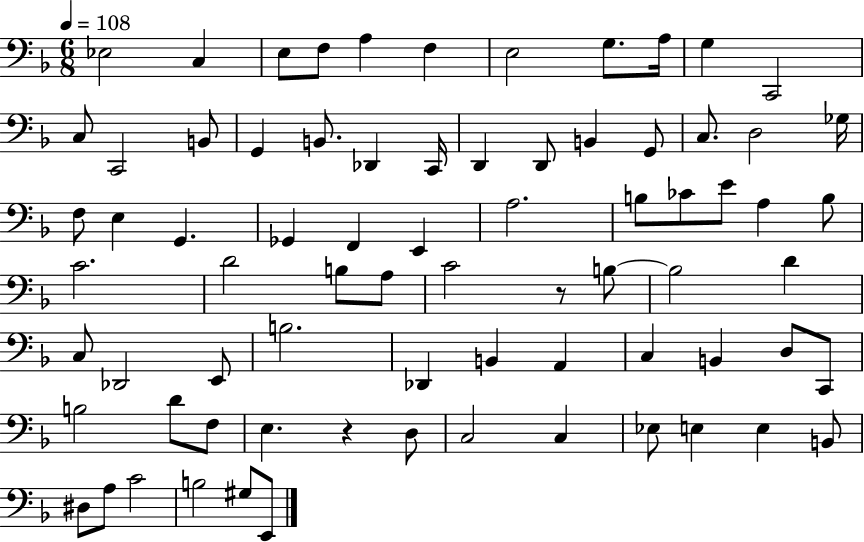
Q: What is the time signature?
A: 6/8